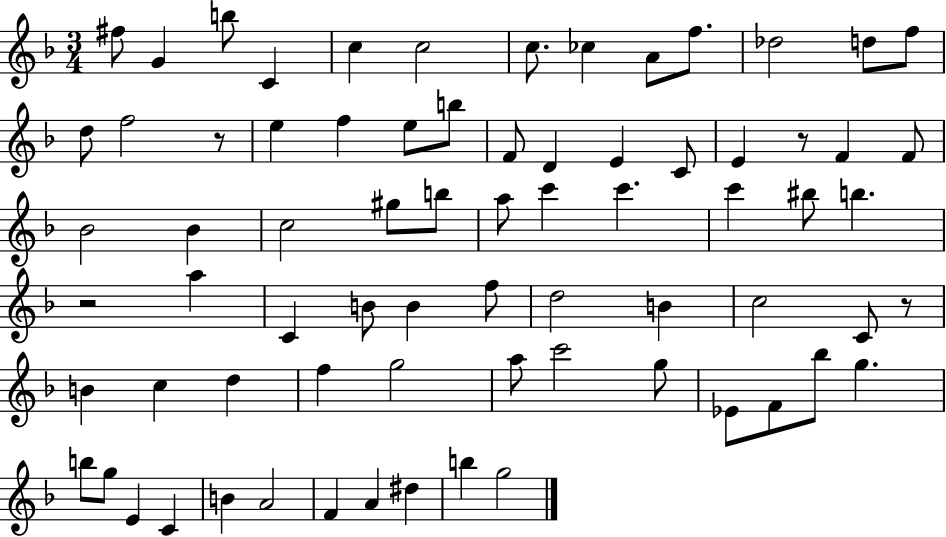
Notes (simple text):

F#5/e G4/q B5/e C4/q C5/q C5/h C5/e. Cb5/q A4/e F5/e. Db5/h D5/e F5/e D5/e F5/h R/e E5/q F5/q E5/e B5/e F4/e D4/q E4/q C4/e E4/q R/e F4/q F4/e Bb4/h Bb4/q C5/h G#5/e B5/e A5/e C6/q C6/q. C6/q B#5/e B5/q. R/h A5/q C4/q B4/e B4/q F5/e D5/h B4/q C5/h C4/e R/e B4/q C5/q D5/q F5/q G5/h A5/e C6/h G5/e Eb4/e F4/e Bb5/e G5/q. B5/e G5/e E4/q C4/q B4/q A4/h F4/q A4/q D#5/q B5/q G5/h